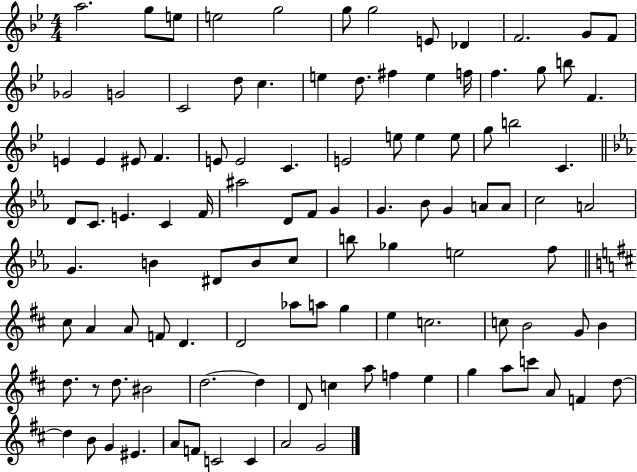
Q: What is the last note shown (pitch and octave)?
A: G4